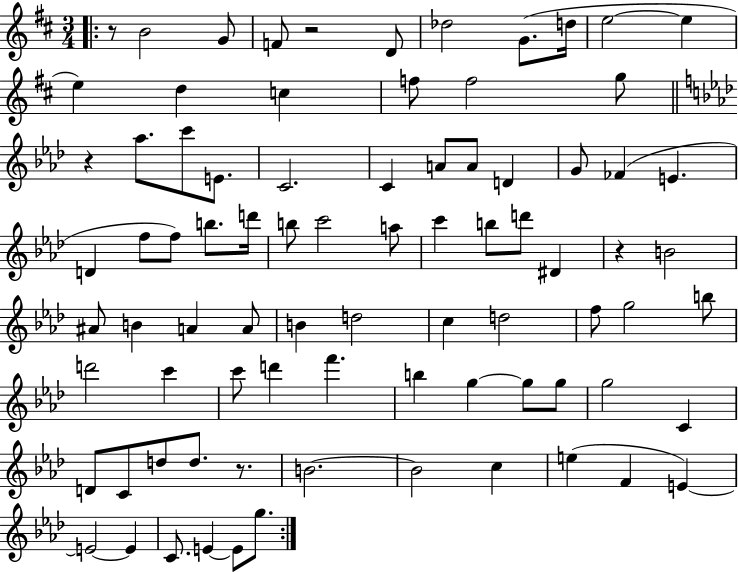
R/e B4/h G4/e F4/e R/h D4/e Db5/h G4/e. D5/s E5/h E5/q E5/q D5/q C5/q F5/e F5/h G5/e R/q Ab5/e. C6/e E4/e. C4/h. C4/q A4/e A4/e D4/q G4/e Fb4/q E4/q. D4/q F5/e F5/e B5/e. D6/s B5/e C6/h A5/e C6/q B5/e D6/e D#4/q R/q B4/h A#4/e B4/q A4/q A4/e B4/q D5/h C5/q D5/h F5/e G5/h B5/e D6/h C6/q C6/e D6/q F6/q. B5/q G5/q G5/e G5/e G5/h C4/q D4/e C4/e D5/e D5/e. R/e. B4/h. B4/h C5/q E5/q F4/q E4/q E4/h E4/q C4/e. E4/q E4/e G5/e.